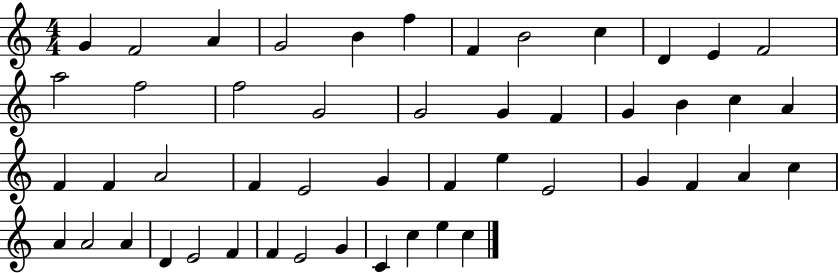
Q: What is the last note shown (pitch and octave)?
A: C5